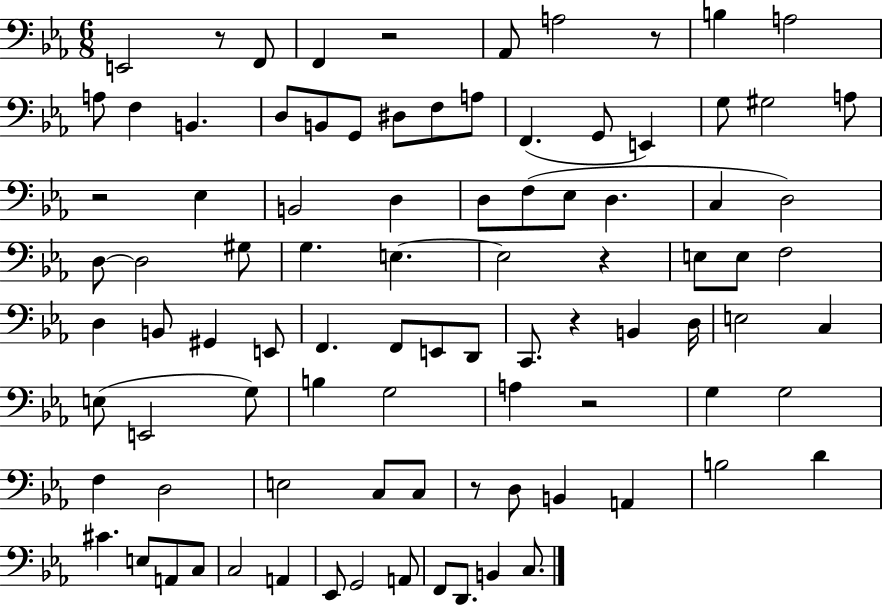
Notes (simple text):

E2/h R/e F2/e F2/q R/h Ab2/e A3/h R/e B3/q A3/h A3/e F3/q B2/q. D3/e B2/e G2/e D#3/e F3/e A3/e F2/q. G2/e E2/q G3/e G#3/h A3/e R/h Eb3/q B2/h D3/q D3/e F3/e Eb3/e D3/q. C3/q D3/h D3/e D3/h G#3/e G3/q. E3/q. E3/h R/q E3/e E3/e F3/h D3/q B2/e G#2/q E2/e F2/q. F2/e E2/e D2/e C2/e. R/q B2/q D3/s E3/h C3/q E3/e E2/h G3/e B3/q G3/h A3/q R/h G3/q G3/h F3/q D3/h E3/h C3/e C3/e R/e D3/e B2/q A2/q B3/h D4/q C#4/q. E3/e A2/e C3/e C3/h A2/q Eb2/e G2/h A2/e F2/e D2/e. B2/q C3/e.